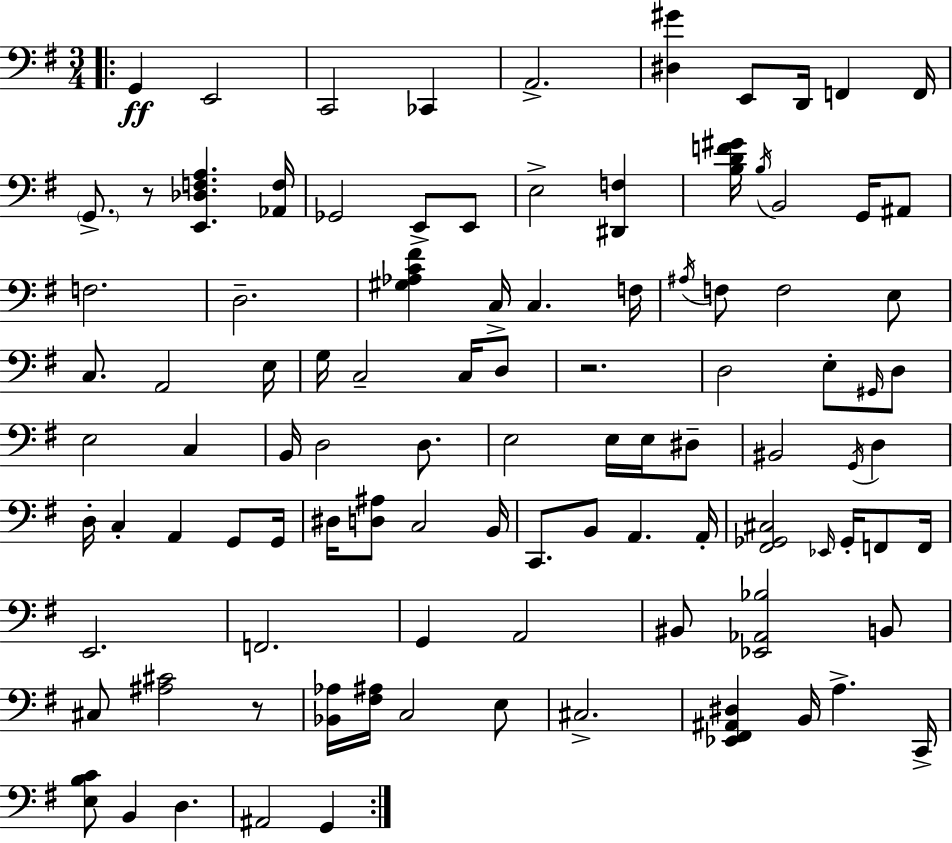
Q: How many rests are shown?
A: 3